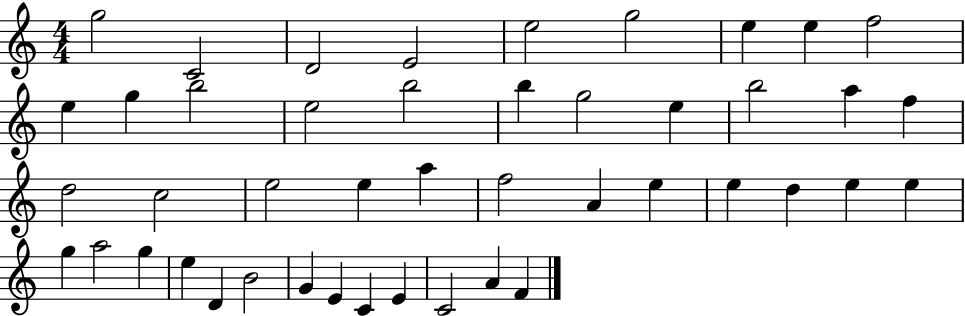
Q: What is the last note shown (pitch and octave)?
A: F4